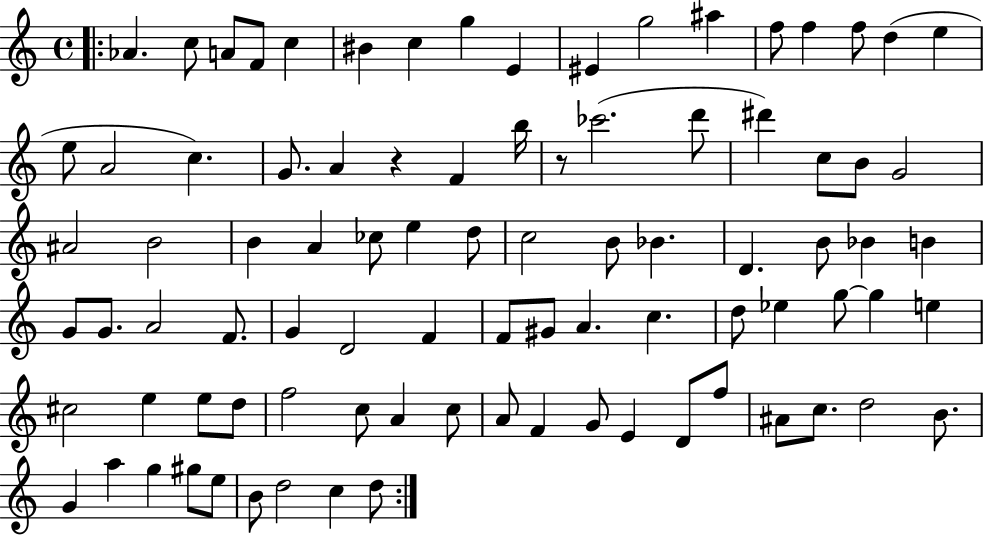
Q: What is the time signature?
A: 4/4